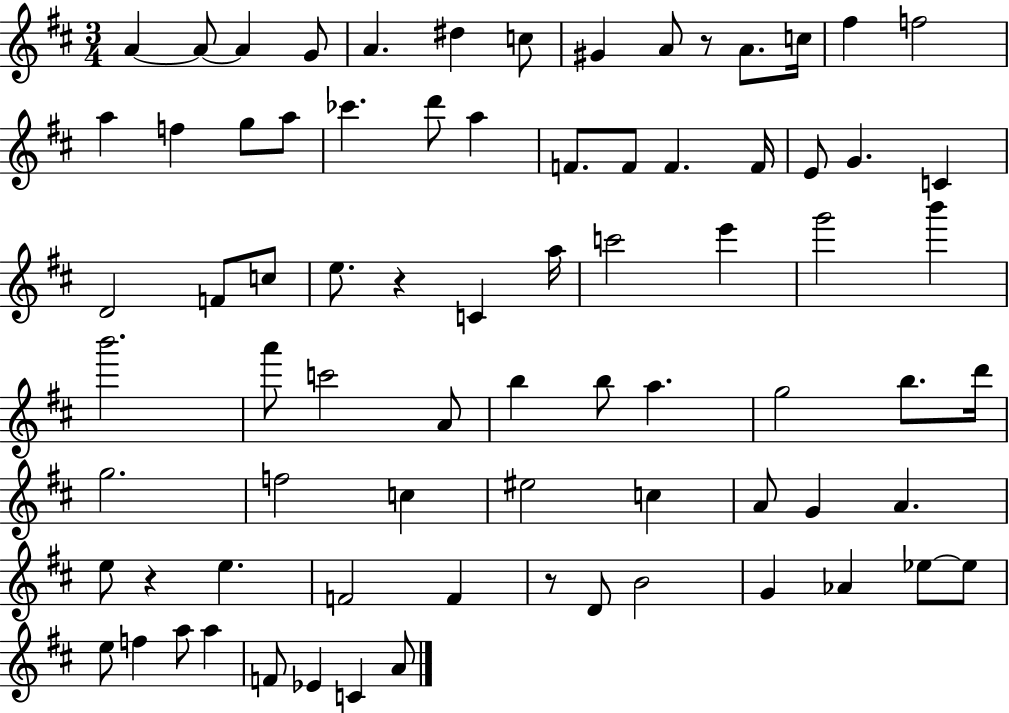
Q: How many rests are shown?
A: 4